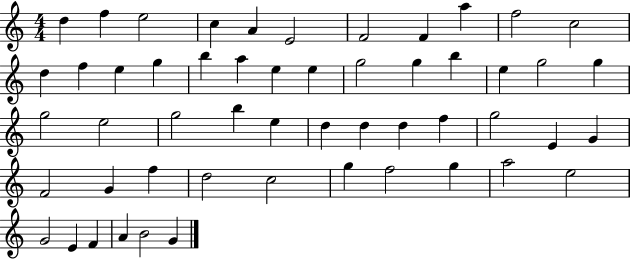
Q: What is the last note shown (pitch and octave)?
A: G4